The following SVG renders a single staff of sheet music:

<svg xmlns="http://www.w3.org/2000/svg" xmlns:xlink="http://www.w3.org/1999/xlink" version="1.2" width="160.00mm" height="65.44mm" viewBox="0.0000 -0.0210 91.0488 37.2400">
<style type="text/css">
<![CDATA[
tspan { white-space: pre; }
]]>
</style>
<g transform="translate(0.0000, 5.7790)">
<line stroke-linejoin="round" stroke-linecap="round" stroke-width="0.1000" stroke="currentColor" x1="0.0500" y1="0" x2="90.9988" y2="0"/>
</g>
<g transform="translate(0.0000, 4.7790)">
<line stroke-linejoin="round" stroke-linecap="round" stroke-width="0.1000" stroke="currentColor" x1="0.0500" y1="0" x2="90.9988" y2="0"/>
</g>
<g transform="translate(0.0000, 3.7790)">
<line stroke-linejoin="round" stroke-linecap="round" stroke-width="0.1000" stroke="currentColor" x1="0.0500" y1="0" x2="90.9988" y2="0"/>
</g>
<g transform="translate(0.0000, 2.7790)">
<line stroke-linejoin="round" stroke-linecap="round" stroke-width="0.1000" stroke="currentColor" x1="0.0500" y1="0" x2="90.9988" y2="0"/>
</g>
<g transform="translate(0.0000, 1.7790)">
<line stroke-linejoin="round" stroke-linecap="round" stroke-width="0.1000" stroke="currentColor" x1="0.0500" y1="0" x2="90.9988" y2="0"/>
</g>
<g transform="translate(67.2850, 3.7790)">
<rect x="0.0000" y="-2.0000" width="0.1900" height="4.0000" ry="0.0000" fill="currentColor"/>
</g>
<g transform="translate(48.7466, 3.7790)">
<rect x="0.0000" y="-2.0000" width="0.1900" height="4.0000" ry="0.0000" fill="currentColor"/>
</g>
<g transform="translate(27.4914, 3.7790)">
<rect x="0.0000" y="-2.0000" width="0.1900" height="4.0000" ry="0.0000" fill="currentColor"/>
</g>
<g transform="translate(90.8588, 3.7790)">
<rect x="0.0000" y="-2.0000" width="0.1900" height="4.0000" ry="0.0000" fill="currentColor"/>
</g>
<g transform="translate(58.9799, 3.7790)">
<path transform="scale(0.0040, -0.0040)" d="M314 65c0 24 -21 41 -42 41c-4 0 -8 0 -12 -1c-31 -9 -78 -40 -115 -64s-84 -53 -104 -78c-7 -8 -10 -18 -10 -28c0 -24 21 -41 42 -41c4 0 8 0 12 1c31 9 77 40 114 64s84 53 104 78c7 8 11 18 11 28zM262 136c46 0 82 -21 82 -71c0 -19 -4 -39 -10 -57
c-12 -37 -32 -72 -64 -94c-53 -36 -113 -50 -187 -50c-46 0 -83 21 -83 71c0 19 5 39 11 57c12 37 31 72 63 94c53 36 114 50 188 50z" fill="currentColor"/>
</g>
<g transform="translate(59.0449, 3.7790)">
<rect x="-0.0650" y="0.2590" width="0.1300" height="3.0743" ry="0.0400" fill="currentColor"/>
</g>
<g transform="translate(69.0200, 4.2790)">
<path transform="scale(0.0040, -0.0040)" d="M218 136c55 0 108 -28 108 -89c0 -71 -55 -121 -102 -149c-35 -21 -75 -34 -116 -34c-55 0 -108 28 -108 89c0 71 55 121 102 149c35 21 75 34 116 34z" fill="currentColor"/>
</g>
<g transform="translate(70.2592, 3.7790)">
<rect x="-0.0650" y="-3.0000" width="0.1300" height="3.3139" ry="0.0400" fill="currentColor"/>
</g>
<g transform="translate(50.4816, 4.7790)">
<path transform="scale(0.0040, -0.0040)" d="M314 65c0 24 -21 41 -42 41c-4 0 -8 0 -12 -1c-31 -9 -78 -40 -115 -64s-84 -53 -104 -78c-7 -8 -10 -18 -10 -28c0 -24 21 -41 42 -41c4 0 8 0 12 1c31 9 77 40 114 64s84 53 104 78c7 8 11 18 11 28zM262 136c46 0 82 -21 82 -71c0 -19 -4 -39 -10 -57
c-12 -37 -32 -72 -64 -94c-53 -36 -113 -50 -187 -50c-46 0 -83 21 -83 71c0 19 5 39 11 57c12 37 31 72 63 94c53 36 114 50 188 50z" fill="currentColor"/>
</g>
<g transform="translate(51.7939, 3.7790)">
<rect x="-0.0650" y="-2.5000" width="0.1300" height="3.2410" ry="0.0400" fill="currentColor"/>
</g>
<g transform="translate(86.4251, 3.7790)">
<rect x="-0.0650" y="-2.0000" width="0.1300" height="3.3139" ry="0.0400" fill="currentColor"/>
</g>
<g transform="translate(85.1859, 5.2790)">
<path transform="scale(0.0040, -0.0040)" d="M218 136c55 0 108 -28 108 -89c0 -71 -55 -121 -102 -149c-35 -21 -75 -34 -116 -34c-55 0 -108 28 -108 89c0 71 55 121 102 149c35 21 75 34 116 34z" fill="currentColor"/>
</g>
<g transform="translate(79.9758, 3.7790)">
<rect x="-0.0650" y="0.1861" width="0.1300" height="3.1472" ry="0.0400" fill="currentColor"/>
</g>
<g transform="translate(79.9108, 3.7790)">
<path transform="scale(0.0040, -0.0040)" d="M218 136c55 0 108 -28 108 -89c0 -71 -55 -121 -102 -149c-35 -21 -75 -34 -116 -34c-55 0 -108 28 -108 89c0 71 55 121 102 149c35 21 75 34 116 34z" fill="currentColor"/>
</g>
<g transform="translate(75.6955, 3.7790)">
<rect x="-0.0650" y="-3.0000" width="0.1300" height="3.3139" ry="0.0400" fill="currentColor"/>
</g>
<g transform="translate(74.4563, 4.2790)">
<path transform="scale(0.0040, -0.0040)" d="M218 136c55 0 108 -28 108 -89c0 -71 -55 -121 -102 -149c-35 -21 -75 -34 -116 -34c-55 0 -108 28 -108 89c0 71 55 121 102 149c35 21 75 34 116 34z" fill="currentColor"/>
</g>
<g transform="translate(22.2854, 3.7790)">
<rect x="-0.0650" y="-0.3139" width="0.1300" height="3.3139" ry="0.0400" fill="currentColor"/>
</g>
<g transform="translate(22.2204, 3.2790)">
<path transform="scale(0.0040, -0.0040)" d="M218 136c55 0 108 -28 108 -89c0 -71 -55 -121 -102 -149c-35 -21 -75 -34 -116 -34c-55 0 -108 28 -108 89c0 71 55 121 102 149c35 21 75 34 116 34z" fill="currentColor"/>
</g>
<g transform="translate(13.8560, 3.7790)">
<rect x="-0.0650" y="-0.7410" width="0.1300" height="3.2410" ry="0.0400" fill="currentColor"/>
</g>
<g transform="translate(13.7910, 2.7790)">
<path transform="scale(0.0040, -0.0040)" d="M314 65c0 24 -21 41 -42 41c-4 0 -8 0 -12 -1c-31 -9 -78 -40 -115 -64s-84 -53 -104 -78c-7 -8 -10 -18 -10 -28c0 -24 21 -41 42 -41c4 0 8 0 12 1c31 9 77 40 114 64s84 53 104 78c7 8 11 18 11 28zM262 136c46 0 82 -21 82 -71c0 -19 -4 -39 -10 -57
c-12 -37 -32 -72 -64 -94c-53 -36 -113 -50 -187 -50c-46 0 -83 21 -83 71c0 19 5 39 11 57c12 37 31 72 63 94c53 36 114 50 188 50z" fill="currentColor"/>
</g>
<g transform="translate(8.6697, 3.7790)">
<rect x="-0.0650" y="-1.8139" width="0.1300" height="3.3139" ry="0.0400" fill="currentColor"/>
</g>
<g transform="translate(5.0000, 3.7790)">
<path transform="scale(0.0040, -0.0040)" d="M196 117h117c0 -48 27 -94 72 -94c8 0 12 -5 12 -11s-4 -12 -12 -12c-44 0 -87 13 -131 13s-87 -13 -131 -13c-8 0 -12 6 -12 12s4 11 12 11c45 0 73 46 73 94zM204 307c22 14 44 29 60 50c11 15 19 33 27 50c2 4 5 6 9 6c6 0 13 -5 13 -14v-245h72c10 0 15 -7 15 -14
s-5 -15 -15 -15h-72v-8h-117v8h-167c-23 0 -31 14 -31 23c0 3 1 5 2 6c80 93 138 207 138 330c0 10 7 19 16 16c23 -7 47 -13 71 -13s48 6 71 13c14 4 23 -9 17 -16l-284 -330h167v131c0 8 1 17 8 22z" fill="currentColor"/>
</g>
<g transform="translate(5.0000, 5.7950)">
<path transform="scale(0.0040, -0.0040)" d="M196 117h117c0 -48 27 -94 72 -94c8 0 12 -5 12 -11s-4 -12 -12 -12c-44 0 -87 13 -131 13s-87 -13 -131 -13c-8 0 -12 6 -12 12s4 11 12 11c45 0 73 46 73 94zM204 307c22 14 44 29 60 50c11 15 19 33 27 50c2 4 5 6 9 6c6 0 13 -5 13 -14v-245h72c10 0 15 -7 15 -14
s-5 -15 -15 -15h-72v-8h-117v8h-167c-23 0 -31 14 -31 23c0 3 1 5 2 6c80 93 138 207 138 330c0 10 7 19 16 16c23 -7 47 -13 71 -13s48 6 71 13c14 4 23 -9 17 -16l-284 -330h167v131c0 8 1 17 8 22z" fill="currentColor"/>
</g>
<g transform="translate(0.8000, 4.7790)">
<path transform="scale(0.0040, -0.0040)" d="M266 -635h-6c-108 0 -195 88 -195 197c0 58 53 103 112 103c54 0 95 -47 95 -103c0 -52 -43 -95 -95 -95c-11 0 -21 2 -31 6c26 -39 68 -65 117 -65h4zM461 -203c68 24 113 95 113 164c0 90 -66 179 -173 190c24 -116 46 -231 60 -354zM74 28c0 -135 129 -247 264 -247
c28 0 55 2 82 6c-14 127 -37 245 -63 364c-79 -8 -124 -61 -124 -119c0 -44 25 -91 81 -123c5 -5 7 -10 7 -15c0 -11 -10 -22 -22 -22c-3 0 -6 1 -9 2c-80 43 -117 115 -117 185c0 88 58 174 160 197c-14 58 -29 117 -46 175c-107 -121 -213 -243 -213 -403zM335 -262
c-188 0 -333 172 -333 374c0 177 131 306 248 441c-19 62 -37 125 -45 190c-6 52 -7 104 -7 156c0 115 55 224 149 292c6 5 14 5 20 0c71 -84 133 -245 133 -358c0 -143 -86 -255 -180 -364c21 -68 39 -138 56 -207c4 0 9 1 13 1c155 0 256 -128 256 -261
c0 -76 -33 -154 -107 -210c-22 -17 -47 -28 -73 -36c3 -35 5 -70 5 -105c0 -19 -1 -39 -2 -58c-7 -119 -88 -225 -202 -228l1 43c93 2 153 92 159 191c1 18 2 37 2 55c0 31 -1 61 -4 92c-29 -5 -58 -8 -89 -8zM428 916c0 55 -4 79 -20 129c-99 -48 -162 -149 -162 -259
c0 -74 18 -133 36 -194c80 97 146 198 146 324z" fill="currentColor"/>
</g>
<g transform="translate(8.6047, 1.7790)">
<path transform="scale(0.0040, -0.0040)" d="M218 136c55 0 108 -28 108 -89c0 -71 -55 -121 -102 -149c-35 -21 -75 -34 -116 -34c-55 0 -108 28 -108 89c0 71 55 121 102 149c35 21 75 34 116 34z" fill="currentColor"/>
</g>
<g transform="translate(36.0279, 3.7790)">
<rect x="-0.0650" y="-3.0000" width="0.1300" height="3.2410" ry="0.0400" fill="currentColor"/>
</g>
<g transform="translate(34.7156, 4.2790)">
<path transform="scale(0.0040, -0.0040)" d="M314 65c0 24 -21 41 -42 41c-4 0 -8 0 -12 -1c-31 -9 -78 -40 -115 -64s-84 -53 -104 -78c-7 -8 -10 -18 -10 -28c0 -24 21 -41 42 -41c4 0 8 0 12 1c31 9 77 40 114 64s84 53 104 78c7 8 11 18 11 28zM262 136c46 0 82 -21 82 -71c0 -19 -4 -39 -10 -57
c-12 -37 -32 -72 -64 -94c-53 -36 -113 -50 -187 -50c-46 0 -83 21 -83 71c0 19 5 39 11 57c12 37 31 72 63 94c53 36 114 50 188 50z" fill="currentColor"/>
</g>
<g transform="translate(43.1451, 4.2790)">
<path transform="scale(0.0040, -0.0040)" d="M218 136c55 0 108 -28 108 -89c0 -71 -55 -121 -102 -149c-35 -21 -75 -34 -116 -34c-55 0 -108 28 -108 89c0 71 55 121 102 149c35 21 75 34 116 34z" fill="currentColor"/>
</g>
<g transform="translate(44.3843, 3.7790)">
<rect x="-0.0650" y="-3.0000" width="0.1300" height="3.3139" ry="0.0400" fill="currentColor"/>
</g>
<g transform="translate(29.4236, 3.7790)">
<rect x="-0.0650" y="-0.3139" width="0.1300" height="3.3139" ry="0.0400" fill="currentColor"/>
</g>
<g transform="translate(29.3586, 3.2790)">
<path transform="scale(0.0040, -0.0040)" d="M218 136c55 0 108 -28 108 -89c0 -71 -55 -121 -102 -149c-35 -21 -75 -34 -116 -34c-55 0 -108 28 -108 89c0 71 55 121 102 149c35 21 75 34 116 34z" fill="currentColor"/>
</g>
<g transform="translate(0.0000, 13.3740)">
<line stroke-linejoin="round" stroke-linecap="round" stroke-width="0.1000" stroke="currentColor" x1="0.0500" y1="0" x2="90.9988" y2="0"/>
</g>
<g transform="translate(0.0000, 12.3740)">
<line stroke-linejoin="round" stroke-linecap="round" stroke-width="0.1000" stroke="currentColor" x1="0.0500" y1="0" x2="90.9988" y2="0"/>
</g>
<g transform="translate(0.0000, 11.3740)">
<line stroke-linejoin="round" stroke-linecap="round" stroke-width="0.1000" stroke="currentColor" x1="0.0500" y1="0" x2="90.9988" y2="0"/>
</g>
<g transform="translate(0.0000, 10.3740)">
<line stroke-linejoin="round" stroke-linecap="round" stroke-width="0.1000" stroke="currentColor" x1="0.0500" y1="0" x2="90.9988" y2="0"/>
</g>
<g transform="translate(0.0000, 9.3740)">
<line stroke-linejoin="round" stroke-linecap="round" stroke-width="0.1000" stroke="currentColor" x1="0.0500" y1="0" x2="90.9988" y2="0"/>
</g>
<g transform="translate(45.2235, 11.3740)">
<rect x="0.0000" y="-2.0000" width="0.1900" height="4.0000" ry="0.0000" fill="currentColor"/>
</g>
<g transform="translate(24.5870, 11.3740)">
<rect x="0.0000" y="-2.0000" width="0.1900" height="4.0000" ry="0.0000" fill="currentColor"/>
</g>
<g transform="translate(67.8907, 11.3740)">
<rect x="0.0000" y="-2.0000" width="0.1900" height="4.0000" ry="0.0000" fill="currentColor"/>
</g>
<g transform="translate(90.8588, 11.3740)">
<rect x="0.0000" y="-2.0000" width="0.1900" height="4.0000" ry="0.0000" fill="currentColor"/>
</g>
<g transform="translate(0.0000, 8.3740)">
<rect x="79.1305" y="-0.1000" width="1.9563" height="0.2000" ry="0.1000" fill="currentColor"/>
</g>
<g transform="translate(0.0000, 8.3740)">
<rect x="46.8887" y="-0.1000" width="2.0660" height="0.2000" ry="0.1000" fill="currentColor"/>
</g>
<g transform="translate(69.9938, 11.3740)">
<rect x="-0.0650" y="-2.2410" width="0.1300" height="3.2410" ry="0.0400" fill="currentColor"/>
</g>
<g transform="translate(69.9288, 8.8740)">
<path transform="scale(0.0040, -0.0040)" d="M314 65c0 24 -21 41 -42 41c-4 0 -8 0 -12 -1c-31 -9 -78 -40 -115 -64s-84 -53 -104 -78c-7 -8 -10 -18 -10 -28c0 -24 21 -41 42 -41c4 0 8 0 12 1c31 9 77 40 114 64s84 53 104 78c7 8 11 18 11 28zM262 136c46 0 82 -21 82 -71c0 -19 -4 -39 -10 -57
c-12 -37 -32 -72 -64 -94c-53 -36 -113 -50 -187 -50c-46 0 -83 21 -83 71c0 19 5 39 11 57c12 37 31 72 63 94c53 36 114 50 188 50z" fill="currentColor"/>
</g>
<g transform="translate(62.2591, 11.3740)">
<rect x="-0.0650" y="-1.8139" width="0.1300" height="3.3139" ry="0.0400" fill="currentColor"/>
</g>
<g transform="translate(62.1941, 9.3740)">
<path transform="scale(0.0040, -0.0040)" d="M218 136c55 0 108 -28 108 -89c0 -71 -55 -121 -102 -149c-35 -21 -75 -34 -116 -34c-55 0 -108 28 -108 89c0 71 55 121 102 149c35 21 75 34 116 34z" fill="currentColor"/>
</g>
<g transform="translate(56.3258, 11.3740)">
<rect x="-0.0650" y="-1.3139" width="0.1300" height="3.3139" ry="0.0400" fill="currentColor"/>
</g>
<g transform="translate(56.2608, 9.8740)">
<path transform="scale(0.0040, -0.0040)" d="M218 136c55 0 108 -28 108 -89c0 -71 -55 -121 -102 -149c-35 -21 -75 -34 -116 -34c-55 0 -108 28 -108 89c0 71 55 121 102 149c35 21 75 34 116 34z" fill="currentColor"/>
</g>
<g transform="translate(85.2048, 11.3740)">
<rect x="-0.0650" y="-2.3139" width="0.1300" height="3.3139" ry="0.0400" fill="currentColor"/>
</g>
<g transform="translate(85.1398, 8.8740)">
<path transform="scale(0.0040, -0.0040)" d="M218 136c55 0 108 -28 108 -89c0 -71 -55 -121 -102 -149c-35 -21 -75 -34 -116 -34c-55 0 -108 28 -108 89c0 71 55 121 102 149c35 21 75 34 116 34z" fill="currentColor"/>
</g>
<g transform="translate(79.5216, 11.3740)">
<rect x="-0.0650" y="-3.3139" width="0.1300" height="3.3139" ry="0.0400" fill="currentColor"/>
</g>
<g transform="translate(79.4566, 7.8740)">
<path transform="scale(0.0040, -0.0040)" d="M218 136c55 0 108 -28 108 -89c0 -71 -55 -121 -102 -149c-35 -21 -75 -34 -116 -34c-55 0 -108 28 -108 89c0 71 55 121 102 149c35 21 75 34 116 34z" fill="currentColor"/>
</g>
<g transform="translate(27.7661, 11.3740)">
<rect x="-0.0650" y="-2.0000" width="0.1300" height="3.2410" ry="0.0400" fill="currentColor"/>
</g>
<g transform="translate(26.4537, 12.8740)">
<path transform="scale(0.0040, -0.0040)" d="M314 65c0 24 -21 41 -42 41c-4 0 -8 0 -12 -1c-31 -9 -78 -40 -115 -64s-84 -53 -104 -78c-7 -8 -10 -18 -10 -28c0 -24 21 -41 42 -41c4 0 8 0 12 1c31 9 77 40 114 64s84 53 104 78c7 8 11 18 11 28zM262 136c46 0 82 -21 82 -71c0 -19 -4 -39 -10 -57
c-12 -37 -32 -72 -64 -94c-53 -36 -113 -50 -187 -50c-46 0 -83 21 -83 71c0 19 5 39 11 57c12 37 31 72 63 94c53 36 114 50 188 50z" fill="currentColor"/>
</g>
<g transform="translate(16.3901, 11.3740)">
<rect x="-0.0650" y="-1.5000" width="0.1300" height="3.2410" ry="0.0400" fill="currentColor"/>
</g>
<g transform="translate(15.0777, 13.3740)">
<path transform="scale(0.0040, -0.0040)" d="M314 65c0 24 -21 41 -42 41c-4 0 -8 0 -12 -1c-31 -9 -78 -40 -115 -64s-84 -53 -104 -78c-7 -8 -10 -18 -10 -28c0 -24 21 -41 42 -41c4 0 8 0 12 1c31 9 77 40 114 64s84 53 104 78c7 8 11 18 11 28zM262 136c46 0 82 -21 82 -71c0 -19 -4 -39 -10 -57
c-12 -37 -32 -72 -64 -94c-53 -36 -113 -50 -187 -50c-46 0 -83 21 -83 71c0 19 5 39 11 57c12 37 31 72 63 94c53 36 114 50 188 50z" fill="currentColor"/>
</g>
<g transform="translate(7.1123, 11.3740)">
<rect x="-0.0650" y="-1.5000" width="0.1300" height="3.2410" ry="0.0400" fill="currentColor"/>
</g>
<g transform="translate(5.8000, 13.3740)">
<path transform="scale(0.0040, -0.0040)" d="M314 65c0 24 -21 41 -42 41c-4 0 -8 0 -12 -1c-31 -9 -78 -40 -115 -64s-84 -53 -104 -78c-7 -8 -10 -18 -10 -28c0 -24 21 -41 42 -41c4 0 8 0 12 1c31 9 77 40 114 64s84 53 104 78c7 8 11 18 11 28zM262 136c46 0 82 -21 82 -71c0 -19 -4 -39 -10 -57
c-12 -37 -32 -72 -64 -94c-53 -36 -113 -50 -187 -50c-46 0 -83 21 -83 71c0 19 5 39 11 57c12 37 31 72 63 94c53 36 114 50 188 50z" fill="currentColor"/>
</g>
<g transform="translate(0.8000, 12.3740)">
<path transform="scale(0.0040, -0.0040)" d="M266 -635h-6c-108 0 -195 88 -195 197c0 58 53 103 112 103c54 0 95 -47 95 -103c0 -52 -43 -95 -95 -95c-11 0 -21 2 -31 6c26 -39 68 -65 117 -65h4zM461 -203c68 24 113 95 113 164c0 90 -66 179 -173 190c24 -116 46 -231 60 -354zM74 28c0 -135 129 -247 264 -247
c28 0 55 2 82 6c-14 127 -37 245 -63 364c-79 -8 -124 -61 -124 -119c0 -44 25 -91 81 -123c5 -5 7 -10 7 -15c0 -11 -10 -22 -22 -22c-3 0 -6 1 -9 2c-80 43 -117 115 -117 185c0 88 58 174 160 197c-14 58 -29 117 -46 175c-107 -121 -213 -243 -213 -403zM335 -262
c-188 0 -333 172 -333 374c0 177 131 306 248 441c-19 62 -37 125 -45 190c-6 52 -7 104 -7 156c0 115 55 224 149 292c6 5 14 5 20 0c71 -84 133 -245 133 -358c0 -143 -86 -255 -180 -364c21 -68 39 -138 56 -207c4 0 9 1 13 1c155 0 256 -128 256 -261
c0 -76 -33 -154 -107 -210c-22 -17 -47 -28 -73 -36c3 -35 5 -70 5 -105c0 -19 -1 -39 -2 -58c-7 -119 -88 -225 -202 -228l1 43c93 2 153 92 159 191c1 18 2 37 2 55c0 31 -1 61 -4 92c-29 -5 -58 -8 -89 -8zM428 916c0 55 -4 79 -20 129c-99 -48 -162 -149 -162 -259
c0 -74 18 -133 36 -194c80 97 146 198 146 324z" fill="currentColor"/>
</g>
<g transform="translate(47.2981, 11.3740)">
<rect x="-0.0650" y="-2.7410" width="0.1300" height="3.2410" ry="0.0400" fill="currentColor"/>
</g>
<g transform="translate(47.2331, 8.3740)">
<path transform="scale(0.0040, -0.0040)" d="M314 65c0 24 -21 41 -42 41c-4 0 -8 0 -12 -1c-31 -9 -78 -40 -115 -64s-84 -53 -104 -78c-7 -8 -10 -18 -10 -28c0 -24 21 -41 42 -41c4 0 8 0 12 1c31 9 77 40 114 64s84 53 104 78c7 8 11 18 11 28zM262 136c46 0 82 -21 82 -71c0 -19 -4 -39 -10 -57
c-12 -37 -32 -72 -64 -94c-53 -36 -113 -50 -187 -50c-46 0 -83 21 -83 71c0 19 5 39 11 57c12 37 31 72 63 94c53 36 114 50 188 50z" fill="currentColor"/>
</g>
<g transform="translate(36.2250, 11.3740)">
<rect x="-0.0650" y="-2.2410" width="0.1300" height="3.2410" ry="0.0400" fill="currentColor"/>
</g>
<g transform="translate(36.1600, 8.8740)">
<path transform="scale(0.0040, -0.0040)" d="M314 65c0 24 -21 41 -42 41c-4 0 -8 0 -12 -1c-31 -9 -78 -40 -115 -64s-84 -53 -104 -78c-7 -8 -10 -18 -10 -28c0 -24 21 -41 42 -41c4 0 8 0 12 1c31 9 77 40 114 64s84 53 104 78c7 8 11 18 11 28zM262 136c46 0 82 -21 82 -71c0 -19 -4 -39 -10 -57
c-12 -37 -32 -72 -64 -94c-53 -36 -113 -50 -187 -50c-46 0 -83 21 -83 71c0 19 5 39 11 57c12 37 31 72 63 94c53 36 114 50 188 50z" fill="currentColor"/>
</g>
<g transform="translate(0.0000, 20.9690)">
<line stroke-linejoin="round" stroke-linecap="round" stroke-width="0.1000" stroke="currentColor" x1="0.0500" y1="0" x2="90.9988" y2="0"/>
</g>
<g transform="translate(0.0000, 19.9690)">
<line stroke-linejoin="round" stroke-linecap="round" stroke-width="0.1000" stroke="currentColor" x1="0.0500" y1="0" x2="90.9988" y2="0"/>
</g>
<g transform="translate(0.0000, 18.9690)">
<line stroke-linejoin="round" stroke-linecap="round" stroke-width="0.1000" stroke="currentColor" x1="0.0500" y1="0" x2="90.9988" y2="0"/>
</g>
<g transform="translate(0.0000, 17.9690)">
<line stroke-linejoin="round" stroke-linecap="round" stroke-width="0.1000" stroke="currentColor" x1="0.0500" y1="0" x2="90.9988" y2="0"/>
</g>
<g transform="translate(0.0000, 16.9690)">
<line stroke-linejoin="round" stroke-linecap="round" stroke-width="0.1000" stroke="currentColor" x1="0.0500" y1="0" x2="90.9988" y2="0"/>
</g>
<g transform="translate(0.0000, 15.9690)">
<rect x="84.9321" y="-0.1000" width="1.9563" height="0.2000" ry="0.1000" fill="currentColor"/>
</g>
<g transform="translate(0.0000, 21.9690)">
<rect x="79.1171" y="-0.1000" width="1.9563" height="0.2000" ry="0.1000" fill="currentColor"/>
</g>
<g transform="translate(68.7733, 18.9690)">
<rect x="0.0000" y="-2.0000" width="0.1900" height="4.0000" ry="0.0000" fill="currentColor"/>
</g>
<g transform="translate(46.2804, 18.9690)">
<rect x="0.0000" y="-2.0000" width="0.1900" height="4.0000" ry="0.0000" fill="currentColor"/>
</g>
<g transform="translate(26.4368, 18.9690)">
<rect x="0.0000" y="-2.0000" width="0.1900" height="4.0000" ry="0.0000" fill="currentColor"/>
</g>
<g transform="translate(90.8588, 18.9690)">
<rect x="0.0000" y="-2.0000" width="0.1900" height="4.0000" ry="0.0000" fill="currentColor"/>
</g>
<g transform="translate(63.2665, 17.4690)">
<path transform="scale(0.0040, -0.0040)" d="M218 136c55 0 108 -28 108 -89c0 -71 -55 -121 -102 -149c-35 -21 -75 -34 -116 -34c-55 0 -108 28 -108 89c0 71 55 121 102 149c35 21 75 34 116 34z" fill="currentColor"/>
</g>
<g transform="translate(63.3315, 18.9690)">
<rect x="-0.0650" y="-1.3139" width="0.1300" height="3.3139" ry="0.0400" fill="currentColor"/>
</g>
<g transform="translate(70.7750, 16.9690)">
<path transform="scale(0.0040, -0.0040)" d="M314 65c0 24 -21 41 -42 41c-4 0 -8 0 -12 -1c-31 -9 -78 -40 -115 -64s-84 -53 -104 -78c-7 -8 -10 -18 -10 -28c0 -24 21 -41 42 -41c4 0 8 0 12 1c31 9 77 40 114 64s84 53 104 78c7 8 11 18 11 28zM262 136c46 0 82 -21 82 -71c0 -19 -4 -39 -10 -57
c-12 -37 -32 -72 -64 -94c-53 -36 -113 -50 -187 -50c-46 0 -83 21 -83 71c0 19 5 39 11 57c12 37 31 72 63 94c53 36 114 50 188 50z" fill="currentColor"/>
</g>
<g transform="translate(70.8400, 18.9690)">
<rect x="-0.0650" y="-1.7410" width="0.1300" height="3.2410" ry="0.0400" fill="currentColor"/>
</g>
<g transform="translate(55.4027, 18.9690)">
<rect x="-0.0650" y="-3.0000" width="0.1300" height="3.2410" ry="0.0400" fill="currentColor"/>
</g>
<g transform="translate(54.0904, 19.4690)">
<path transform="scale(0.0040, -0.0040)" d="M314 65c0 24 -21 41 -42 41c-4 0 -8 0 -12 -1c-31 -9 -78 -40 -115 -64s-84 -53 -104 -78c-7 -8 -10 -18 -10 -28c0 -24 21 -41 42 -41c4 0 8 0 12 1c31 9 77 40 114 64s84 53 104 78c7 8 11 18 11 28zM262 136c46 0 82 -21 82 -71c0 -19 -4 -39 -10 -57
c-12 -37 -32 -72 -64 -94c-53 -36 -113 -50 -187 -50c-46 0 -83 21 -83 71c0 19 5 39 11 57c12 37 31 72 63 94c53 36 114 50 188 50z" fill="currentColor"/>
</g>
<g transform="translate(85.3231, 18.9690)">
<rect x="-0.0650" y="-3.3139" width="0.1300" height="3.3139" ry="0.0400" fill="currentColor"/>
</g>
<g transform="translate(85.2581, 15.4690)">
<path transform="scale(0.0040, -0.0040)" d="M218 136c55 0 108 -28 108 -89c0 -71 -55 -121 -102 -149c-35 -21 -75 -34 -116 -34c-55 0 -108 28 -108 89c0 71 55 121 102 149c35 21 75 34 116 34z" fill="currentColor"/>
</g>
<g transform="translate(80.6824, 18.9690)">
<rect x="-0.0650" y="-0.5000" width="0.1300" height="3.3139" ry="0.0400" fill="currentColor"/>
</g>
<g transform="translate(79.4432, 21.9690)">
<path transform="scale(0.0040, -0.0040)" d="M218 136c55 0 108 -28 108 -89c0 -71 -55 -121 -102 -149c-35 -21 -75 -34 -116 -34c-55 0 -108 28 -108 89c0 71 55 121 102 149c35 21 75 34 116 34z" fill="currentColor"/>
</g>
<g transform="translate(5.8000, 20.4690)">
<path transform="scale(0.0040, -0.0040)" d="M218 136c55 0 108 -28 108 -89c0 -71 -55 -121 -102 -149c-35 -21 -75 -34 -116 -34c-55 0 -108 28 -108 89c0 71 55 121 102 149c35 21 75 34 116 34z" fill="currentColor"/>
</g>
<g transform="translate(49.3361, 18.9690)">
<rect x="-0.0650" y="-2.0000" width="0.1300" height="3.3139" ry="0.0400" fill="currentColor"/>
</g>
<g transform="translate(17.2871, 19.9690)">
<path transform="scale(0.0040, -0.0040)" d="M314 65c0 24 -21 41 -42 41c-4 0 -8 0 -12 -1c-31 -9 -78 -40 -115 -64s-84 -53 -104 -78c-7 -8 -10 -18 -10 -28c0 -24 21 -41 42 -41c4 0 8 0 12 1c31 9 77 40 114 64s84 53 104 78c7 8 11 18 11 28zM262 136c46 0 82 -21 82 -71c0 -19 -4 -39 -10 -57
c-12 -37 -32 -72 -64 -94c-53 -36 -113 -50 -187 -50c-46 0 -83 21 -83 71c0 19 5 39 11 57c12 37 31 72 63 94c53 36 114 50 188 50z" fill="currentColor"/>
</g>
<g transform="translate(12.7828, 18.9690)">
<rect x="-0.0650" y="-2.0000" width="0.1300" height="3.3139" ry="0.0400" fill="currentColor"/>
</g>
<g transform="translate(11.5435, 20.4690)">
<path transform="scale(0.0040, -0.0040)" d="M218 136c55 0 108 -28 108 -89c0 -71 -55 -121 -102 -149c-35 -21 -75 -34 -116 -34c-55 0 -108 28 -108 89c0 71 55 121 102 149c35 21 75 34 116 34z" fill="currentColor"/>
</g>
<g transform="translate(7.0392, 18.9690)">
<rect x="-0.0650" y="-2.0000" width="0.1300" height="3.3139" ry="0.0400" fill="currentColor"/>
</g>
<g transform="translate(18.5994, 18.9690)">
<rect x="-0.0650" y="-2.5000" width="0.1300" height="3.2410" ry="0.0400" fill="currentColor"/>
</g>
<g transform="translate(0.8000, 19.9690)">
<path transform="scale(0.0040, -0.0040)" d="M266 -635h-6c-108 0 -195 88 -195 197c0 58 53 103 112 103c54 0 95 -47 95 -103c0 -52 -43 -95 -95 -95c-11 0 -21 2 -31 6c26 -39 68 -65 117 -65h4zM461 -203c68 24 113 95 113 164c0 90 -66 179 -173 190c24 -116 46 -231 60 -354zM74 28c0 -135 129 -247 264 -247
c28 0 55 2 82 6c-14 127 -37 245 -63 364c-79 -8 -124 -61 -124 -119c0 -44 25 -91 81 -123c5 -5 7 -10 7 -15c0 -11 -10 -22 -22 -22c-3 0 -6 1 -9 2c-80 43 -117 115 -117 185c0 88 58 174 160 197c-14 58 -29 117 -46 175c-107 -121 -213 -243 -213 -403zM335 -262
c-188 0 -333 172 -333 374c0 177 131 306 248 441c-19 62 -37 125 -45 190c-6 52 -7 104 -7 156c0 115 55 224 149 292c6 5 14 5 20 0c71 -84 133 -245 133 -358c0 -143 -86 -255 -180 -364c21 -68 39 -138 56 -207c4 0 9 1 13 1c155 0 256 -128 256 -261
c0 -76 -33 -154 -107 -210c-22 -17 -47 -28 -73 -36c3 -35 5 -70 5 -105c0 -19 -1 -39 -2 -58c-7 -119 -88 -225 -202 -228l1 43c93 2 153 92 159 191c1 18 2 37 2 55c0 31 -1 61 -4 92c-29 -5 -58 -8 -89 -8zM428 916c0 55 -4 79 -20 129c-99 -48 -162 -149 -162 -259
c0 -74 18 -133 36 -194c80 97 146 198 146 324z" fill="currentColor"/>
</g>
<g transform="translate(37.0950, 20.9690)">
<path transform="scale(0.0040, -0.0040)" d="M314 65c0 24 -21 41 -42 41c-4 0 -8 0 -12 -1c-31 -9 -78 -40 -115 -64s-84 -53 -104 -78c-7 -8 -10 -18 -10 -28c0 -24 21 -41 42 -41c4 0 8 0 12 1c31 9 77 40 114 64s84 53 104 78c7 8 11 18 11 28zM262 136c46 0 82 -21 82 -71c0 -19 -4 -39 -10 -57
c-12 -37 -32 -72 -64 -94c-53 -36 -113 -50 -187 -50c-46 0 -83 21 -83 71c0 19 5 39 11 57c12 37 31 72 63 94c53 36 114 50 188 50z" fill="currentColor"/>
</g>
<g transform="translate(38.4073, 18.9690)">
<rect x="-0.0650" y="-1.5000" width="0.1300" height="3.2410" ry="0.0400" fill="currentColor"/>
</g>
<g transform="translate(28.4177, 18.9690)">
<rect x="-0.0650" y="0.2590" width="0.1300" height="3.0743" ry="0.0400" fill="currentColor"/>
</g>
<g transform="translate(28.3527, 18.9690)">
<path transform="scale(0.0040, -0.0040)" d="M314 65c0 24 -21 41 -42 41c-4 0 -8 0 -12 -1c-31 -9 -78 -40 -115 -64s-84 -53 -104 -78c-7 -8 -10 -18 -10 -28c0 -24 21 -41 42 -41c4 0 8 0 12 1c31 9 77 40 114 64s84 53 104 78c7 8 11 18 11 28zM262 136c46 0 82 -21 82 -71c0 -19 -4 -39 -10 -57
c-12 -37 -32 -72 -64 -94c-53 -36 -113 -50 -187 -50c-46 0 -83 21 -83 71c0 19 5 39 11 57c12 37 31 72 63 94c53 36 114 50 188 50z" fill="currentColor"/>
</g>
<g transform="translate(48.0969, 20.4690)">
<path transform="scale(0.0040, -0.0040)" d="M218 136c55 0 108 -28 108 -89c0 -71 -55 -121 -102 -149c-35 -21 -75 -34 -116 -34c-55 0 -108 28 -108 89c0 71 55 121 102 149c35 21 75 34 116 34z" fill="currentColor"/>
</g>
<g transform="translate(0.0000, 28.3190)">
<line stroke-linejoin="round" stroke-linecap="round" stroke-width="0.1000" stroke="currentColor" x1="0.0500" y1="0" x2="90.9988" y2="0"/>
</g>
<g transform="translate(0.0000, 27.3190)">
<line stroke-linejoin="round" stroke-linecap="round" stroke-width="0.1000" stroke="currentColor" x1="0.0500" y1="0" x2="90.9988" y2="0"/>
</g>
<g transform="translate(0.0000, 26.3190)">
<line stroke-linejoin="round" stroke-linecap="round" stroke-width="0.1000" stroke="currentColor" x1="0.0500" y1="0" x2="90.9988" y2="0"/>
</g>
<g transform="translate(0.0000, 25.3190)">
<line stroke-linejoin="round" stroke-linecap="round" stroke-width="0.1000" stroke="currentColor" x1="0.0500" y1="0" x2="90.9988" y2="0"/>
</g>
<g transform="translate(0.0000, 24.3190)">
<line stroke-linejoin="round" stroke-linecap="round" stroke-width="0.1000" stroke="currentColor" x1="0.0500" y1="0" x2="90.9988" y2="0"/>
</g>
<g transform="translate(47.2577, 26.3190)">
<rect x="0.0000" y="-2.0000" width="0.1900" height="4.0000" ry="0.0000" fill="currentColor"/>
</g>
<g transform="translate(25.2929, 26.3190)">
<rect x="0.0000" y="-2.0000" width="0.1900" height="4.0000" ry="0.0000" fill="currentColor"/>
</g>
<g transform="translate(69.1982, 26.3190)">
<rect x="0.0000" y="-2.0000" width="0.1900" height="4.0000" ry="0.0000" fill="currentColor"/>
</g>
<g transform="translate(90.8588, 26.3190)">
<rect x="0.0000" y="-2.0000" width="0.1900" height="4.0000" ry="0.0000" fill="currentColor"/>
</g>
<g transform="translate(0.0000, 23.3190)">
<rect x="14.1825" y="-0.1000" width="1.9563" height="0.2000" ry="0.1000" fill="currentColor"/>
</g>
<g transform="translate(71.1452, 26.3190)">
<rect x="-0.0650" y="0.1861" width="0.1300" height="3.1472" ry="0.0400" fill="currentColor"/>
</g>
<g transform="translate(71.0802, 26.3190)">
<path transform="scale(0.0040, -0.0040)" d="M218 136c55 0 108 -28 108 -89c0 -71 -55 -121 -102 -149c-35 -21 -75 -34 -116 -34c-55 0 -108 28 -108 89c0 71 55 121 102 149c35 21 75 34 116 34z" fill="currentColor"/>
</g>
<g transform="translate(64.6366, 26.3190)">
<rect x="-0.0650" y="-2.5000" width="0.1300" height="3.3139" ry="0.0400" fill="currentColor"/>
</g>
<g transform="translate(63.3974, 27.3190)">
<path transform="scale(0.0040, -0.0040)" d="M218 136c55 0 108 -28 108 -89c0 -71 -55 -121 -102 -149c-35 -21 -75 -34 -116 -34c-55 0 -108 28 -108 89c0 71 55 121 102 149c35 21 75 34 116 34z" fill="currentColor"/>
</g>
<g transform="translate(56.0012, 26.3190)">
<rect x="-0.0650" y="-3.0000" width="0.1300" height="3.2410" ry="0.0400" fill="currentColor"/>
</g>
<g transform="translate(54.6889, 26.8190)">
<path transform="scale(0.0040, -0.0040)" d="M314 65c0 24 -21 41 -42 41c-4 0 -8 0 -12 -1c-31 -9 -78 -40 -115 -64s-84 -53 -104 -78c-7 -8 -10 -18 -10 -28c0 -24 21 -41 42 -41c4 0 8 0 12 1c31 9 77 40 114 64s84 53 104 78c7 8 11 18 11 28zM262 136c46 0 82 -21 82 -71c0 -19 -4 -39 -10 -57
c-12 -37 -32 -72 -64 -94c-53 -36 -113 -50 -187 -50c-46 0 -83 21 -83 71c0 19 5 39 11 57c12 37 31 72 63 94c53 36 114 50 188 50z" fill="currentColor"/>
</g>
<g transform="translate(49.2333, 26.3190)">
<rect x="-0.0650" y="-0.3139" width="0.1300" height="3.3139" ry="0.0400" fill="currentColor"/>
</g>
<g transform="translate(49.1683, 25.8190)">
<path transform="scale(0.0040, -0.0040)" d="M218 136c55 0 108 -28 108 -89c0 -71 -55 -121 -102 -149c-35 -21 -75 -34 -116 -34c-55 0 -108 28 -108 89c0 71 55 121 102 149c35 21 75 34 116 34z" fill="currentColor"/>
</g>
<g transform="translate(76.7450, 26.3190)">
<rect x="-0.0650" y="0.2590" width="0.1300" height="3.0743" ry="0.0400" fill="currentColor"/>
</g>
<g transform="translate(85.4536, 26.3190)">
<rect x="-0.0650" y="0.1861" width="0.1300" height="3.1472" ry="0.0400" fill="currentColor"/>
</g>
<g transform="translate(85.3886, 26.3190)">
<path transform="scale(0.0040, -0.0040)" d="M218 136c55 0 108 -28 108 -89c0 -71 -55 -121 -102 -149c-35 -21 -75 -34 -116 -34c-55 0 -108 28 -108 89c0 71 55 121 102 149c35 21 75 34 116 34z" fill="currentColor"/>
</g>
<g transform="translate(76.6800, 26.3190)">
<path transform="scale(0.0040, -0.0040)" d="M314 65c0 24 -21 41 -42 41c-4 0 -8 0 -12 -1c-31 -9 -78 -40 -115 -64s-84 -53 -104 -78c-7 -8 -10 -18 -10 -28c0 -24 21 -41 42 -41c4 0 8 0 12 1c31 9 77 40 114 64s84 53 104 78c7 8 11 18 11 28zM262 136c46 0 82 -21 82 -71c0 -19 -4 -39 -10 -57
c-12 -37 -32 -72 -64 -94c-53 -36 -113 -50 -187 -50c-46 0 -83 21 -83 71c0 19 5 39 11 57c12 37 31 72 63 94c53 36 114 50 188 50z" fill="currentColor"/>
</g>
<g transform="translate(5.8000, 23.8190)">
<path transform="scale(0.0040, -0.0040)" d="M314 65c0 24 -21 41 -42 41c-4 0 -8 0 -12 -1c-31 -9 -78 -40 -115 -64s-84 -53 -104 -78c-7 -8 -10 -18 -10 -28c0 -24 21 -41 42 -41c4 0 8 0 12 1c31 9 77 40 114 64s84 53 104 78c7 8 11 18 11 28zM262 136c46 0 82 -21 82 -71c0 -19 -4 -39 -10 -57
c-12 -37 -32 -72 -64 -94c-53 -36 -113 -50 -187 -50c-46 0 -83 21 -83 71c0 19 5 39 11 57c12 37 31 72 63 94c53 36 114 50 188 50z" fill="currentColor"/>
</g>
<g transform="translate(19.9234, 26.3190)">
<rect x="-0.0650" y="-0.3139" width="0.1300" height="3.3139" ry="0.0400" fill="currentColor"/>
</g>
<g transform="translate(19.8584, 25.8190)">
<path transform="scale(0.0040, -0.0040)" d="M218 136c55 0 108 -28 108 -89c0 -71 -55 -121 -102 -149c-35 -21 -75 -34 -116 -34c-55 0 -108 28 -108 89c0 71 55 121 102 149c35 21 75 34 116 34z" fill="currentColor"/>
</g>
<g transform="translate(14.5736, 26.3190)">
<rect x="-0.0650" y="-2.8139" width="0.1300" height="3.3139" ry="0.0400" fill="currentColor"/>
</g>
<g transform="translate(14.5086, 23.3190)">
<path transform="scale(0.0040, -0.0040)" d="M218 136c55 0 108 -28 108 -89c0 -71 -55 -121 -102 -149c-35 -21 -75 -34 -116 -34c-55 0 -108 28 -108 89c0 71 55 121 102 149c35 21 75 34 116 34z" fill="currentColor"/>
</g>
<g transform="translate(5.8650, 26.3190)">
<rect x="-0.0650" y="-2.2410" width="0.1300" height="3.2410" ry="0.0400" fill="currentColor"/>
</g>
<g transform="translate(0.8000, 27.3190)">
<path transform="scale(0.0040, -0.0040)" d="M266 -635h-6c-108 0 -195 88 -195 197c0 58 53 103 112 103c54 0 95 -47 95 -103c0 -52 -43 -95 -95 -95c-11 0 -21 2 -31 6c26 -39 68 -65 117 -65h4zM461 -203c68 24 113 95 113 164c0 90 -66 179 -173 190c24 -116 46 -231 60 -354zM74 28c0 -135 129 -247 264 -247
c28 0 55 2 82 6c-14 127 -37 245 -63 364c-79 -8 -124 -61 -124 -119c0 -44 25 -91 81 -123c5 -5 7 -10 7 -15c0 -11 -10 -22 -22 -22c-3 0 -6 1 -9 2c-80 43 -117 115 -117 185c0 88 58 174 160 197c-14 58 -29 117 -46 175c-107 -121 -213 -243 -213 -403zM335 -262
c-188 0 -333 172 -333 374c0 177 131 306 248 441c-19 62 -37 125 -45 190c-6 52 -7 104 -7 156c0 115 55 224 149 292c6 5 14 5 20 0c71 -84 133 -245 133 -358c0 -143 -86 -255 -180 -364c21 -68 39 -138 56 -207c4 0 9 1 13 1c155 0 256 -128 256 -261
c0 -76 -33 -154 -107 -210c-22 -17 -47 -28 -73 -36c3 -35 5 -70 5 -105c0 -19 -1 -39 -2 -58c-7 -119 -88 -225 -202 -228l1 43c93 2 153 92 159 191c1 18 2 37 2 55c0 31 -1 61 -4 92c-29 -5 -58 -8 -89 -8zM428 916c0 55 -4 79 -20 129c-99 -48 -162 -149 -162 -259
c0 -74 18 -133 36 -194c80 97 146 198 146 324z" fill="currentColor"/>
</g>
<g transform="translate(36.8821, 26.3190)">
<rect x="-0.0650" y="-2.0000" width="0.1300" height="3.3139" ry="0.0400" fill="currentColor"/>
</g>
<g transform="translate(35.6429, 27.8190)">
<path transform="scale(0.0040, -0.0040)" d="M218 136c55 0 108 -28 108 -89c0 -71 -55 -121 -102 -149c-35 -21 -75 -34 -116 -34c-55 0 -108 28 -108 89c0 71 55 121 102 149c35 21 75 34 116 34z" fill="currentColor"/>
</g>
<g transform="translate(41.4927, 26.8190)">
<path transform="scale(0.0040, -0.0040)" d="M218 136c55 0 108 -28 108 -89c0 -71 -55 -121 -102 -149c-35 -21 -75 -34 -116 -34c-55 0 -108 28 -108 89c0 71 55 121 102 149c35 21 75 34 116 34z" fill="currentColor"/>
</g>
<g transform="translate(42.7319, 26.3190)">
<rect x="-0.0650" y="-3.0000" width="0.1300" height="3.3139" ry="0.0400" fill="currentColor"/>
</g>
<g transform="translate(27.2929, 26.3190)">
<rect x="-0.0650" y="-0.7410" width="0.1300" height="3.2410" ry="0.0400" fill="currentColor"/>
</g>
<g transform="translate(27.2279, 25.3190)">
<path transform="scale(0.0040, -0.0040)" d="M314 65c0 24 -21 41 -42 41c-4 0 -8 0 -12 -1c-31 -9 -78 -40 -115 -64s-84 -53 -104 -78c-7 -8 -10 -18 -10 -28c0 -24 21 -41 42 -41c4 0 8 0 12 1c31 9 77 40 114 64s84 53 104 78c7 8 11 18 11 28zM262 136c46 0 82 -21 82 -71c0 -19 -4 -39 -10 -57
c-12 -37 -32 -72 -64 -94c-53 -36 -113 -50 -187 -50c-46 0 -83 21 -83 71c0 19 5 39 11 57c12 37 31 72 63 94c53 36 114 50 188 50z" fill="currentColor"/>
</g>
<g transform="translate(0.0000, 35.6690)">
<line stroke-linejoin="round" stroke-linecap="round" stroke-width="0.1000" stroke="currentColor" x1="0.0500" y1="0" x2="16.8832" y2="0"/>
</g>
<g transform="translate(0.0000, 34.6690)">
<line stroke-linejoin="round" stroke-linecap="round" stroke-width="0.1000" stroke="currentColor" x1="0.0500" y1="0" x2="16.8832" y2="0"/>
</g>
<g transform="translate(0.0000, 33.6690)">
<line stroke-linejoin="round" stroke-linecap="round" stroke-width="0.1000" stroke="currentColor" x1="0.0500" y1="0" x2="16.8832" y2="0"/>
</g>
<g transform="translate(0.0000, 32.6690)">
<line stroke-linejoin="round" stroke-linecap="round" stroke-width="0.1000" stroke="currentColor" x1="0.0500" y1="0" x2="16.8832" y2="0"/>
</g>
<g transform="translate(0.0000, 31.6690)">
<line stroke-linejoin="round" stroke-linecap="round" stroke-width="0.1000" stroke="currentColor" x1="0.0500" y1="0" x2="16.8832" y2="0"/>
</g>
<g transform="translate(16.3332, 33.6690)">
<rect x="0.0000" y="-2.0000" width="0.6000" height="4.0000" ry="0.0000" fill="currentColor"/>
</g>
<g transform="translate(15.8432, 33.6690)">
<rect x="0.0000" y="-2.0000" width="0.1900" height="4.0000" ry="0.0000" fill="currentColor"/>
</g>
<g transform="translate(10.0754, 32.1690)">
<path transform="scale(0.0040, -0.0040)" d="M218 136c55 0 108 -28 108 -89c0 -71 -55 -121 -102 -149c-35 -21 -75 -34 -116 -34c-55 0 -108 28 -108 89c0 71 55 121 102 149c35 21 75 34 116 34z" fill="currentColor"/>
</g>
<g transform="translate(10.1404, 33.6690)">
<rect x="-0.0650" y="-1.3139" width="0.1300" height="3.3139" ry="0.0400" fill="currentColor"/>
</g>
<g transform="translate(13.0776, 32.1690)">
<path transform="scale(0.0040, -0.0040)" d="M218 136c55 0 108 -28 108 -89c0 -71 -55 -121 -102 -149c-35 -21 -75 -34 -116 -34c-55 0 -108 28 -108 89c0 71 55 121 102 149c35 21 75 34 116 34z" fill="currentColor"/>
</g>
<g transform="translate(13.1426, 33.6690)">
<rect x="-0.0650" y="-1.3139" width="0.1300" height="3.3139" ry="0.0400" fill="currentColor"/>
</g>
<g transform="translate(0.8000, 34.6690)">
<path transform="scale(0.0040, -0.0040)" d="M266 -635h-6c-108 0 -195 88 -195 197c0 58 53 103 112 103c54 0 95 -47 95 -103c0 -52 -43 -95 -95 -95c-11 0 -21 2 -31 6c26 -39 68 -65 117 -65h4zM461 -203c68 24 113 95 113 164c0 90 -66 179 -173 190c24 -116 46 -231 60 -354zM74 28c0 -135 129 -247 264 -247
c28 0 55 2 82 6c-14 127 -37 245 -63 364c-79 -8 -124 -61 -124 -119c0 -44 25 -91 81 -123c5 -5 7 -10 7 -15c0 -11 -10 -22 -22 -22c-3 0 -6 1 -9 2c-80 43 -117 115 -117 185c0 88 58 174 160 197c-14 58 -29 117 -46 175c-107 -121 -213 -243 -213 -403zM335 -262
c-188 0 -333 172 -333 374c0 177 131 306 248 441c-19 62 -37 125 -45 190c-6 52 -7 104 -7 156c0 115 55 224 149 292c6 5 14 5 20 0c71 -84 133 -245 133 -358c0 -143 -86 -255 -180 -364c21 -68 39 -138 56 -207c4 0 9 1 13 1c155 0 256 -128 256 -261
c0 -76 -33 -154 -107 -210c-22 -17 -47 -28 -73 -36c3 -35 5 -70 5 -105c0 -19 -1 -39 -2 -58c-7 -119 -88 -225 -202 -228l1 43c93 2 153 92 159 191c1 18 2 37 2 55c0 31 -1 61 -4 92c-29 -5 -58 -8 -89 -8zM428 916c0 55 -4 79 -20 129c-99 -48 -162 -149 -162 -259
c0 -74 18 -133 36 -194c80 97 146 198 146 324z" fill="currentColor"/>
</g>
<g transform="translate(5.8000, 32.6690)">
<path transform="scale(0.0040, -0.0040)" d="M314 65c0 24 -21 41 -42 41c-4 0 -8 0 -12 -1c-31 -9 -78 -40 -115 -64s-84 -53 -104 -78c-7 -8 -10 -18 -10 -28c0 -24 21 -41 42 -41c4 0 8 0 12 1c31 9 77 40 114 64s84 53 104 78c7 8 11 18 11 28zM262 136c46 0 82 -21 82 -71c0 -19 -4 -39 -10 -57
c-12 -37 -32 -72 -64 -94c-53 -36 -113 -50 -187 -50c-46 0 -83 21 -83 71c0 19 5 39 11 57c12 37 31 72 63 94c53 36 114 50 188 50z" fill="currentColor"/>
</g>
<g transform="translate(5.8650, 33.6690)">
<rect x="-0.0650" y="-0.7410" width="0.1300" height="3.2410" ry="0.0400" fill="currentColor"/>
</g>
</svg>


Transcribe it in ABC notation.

X:1
T:
M:4/4
L:1/8
K:C
f2 d4 c2 | c2 A4 A2 | G4 B4 | A2 A2 B2 F2 |
E4 E4 | F4 g4 | a4 e2 f2 | g4 b2 g2 |
F2 F2 G4 | B4 E4 | F2 A4 e2 | f4 C2 b2 |
g4 a2 c2 | d4 F2 A2 | c2 A4 G2 | B2 B4 B2 |
d4 e2 e2 |]